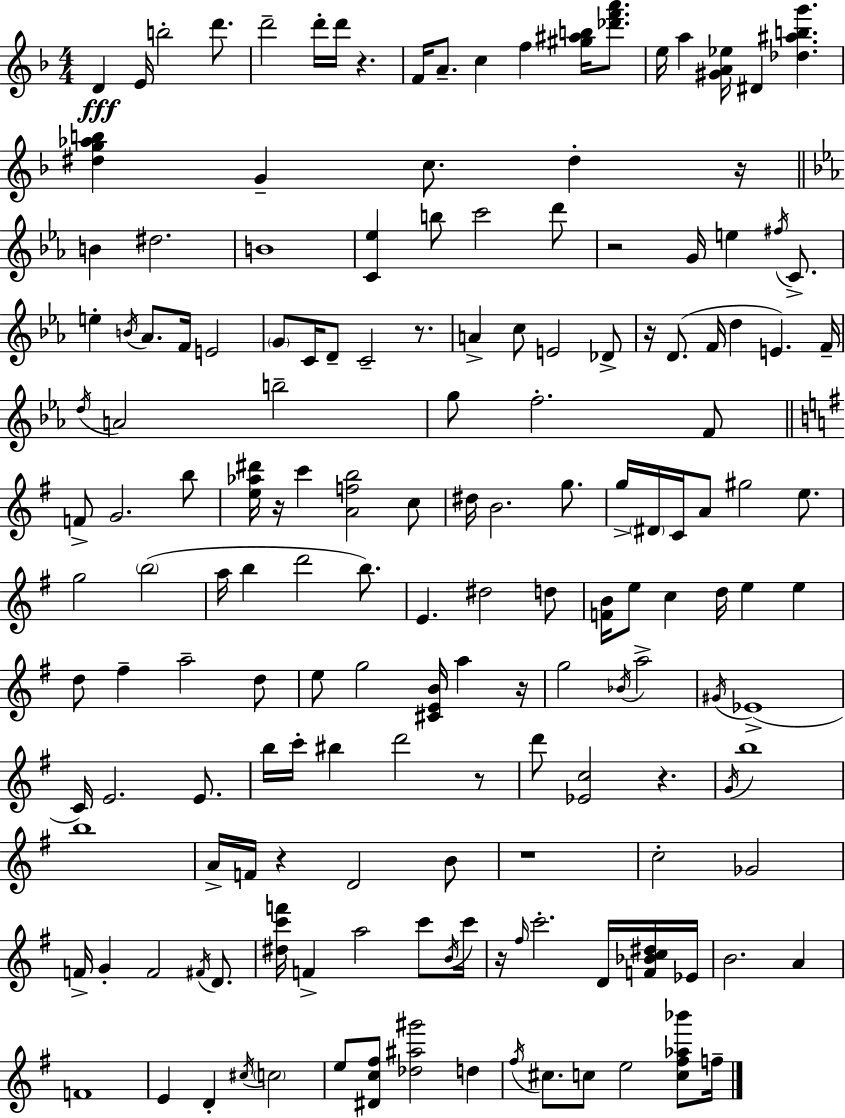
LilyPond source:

{
  \clef treble
  \numericTimeSignature
  \time 4/4
  \key f \major
  d'4\fff e'16 b''2-. d'''8. | d'''2-- d'''16-. d'''16 r4. | f'16 a'8.-- c''4 f''4 <gis'' ais'' b''>16 <des''' f''' a'''>8. | e''16 a''4 <gis' a' ees''>16 dis'4 <des'' ais'' b'' g'''>4. | \break <dis'' g'' aes'' b''>4 g'4-- c''8. dis''4-. r16 | \bar "||" \break \key ees \major b'4 dis''2. | b'1 | <c' ees''>4 b''8 c'''2 d'''8 | r2 g'16 e''4 \acciaccatura { fis''16 } c'8.-> | \break e''4-. \acciaccatura { b'16 } aes'8. f'16 e'2 | \parenthesize g'8 c'16 d'8-- c'2-- r8. | a'4-> c''8 e'2 des'8-> | r16 d'8.( f'16 d''4 e'4.) f'16-- | \break \acciaccatura { d''16 } a'2 b''2-- | g''8 f''2.-. f'8 | \bar "||" \break \key e \minor f'8-> g'2. b''8 | <e'' aes'' dis'''>16 r16 c'''4 <a' f'' b''>2 c''8 | dis''16 b'2. g''8. | g''16-> \parenthesize dis'16 c'16 a'8 gis''2 e''8. | \break g''2 \parenthesize b''2( | a''16 b''4 d'''2 b''8.) | e'4. dis''2 d''8 | <f' b'>16 e''8 c''4 d''16 e''4 e''4 | \break d''8 fis''4-- a''2-- d''8 | e''8 g''2 <cis' e' b'>16 a''4 r16 | g''2 \acciaccatura { bes'16 } a''2-> | \acciaccatura { gis'16 }( ees'1-> | \break c'16) e'2. e'8. | b''16 c'''16-. bis''4 d'''2 r8 | d'''8 <ees' c''>2 r4. | \acciaccatura { g'16 } b''1 | \break b''1 | a'16-> f'16 r4 d'2 b'8 | r1 | c''2-. ges'2 | \break f'16-> g'4-. f'2 \acciaccatura { fis'16 } d'8. | <dis'' c''' f'''>16 f'4-> a''2 c'''8 \acciaccatura { b'16 } c'''16 | r16 \grace { fis''16 } c'''2.-. d'16 <f' bes' c'' dis''>16 ees'16 | b'2. a'4 | \break f'1 | e'4 d'4-. \acciaccatura { cis''16 } \parenthesize c''2 | e''8 <dis' c'' fis''>8 <des'' ais'' gis'''>2 d''4 | \acciaccatura { fis''16 } cis''8. c''8 e''2 <c'' fis'' aes'' bes'''>8 f''16-- | \break \bar "|."
}